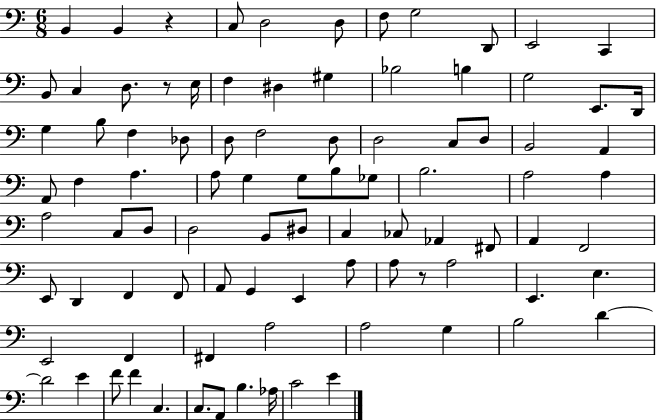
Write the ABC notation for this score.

X:1
T:
M:6/8
L:1/8
K:C clef=bass
B,,2 B,,2 z2 | C, D,4 D, | F, G,4 D,, | E,,4 C,,2 |
B,, C,2 D,3/2 z E,/2 | F,2 ^D,2 ^G,2 | _B,4 =B,2 | G,4 E,,3/2 D,,/2 |
G,2 B, F,2 _D, | D, F,4 D, | D,4 C, D, | B,,4 A,,2 |
A,, F,2 A,3 | A, G,2 G, B, _G, | B,6 | A,4 A,2 |
A,4 C, D, | D,4 B,, ^D, | C,2 _C, _A,,2 ^F,, | A,,2 F,,4 |
E,, D,,2 F,,2 F,, | A,, G,,2 E,,2 A, | A, z A,4 | E,,3 E,3 |
E,,4 F,,2 | ^F,,2 A,4 | A,4 G,2 | B,4 D2- |
D4 E2 | F F2 C,3 | C,3/2 A,, B,3 _A,/2 | C4 E2 |]